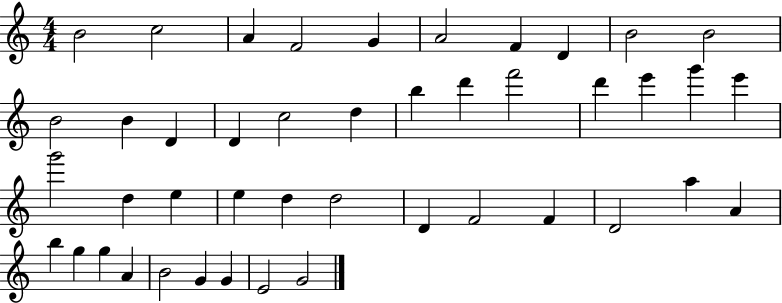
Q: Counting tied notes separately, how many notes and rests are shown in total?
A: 44